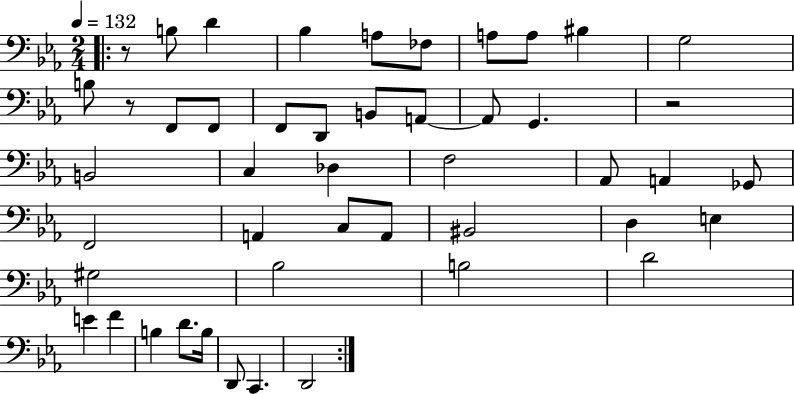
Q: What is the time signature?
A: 2/4